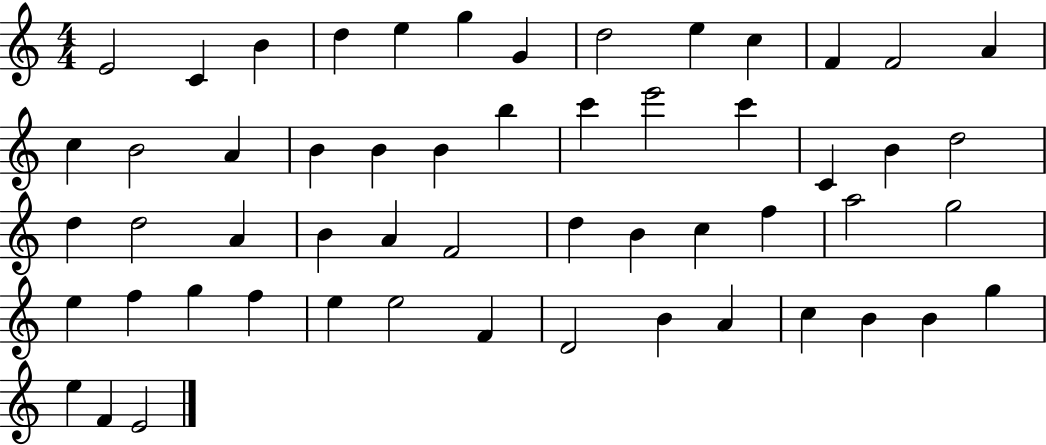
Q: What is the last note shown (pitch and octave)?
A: E4